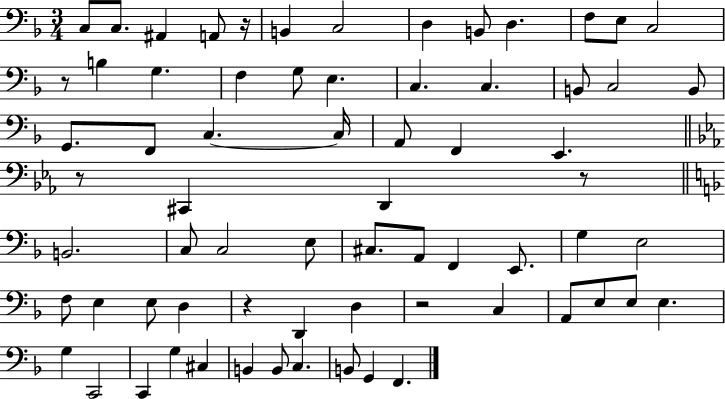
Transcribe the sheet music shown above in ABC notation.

X:1
T:
M:3/4
L:1/8
K:F clef=bass
C, C,3/2 ^A,,2 =A,, z/2 | =B,,2 C,4 | D,2 =B,, D,3 | F, E, C,4 |
z =B,2 G,3 | F,2 G, E,3 | C,3 C,3 | =B,, C,4 =B,, |
G,,3/2 F,, C,3- C,/2 | A,, F,,2 E,,3 ||
K:Cm clef=bass
z ^C,,2 D,,2 z ||
K:F clef=bass
=B,,6 | C, C,4 E, | ^C,3/2 A,, F,,2 E,,3/2 | G,2 E,4 |
F, E,2 E, D,2 | z2 D,,2 D,2 | z4 C,2 | A,, E, E, E,3 |
G,2 C,,4 | C,,2 G,2 ^C,2 | =B,,2 =B,, C,3 | =B,, G,,2 F,,3 |]